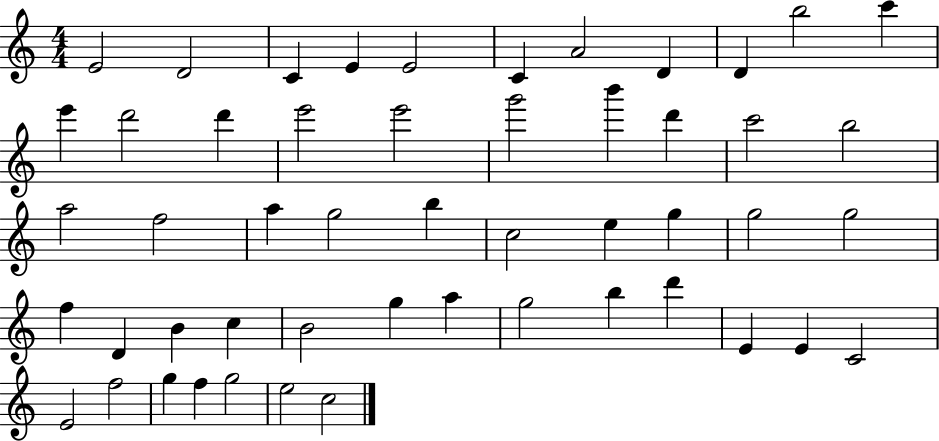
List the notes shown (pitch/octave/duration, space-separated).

E4/h D4/h C4/q E4/q E4/h C4/q A4/h D4/q D4/q B5/h C6/q E6/q D6/h D6/q E6/h E6/h G6/h B6/q D6/q C6/h B5/h A5/h F5/h A5/q G5/h B5/q C5/h E5/q G5/q G5/h G5/h F5/q D4/q B4/q C5/q B4/h G5/q A5/q G5/h B5/q D6/q E4/q E4/q C4/h E4/h F5/h G5/q F5/q G5/h E5/h C5/h